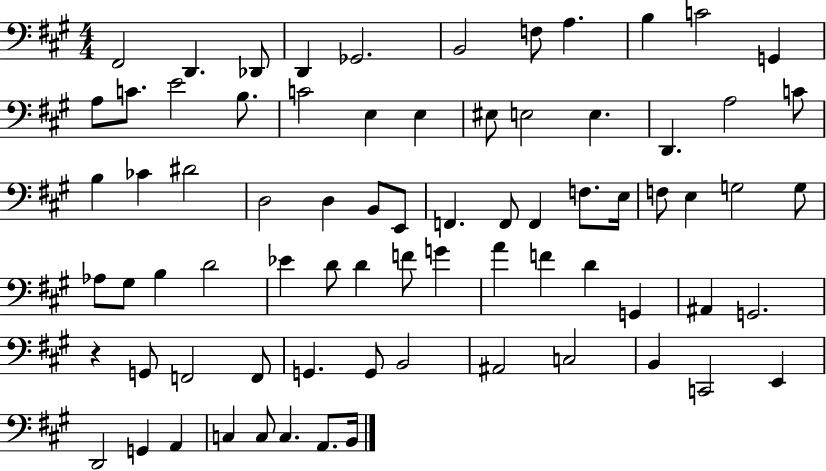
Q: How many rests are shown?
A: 1